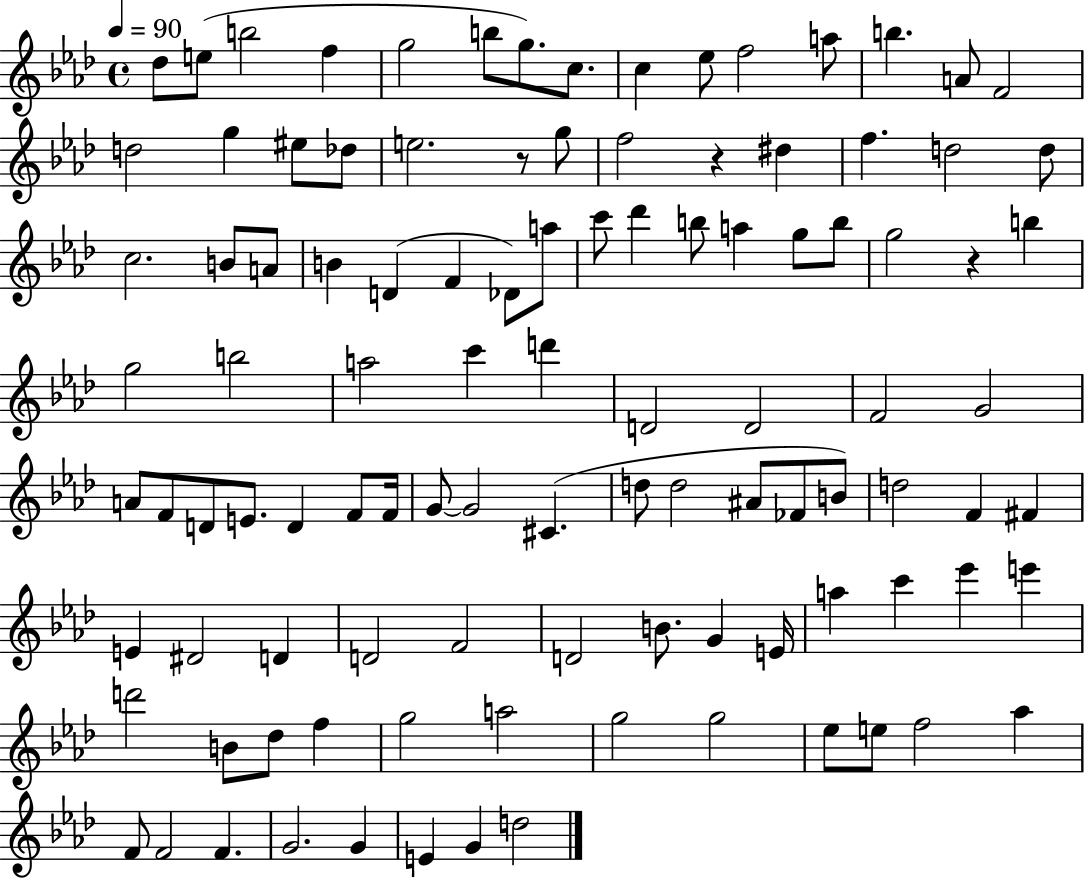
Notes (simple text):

Db5/e E5/e B5/h F5/q G5/h B5/e G5/e. C5/e. C5/q Eb5/e F5/h A5/e B5/q. A4/e F4/h D5/h G5/q E#5/e Db5/e E5/h. R/e G5/e F5/h R/q D#5/q F5/q. D5/h D5/e C5/h. B4/e A4/e B4/q D4/q F4/q Db4/e A5/e C6/e Db6/q B5/e A5/q G5/e B5/e G5/h R/q B5/q G5/h B5/h A5/h C6/q D6/q D4/h D4/h F4/h G4/h A4/e F4/e D4/e E4/e. D4/q F4/e F4/s G4/e G4/h C#4/q. D5/e D5/h A#4/e Fb4/e B4/e D5/h F4/q F#4/q E4/q D#4/h D4/q D4/h F4/h D4/h B4/e. G4/q E4/s A5/q C6/q Eb6/q E6/q D6/h B4/e Db5/e F5/q G5/h A5/h G5/h G5/h Eb5/e E5/e F5/h Ab5/q F4/e F4/h F4/q. G4/h. G4/q E4/q G4/q D5/h